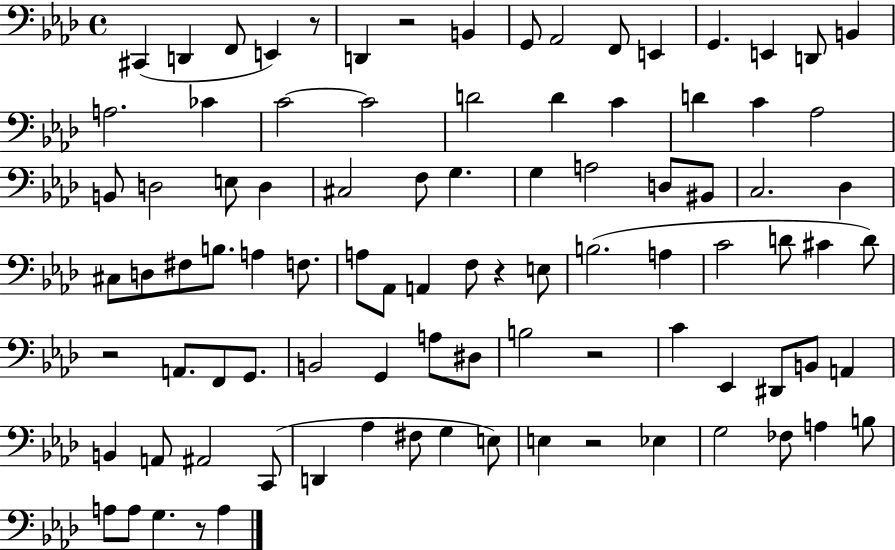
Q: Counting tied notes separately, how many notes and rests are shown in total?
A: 93